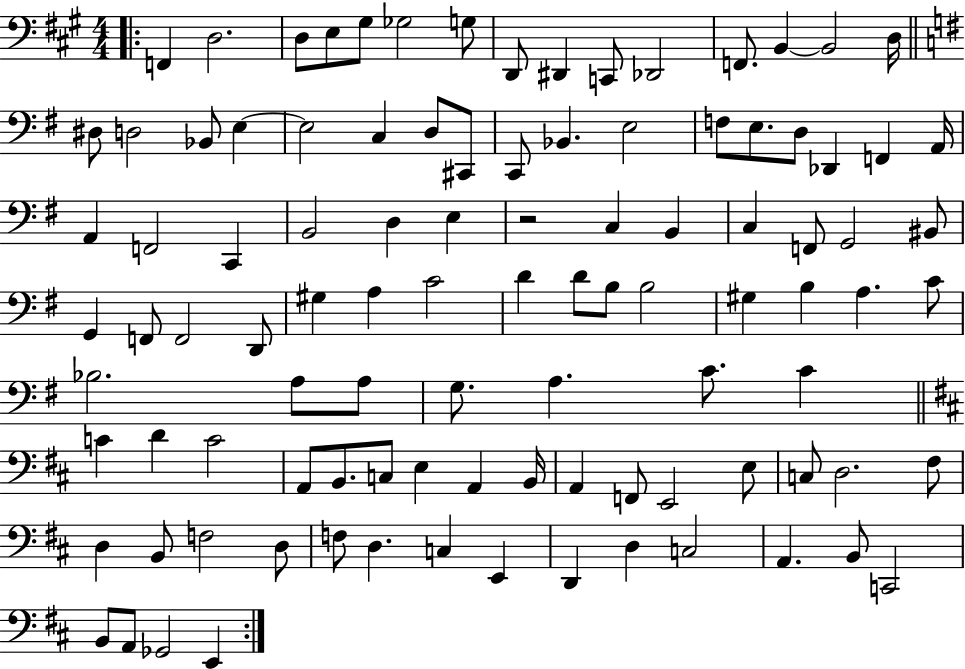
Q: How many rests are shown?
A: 1